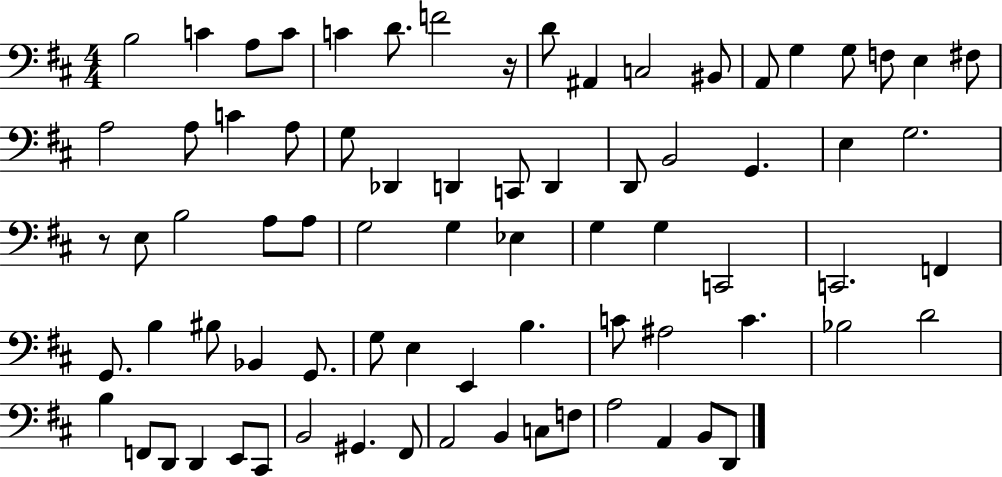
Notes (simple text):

B3/h C4/q A3/e C4/e C4/q D4/e. F4/h R/s D4/e A#2/q C3/h B#2/e A2/e G3/q G3/e F3/e E3/q F#3/e A3/h A3/e C4/q A3/e G3/e Db2/q D2/q C2/e D2/q D2/e B2/h G2/q. E3/q G3/h. R/e E3/e B3/h A3/e A3/e G3/h G3/q Eb3/q G3/q G3/q C2/h C2/h. F2/q G2/e. B3/q B#3/e Bb2/q G2/e. G3/e E3/q E2/q B3/q. C4/e A#3/h C4/q. Bb3/h D4/h B3/q F2/e D2/e D2/q E2/e C#2/e B2/h G#2/q. F#2/e A2/h B2/q C3/e F3/e A3/h A2/q B2/e D2/e